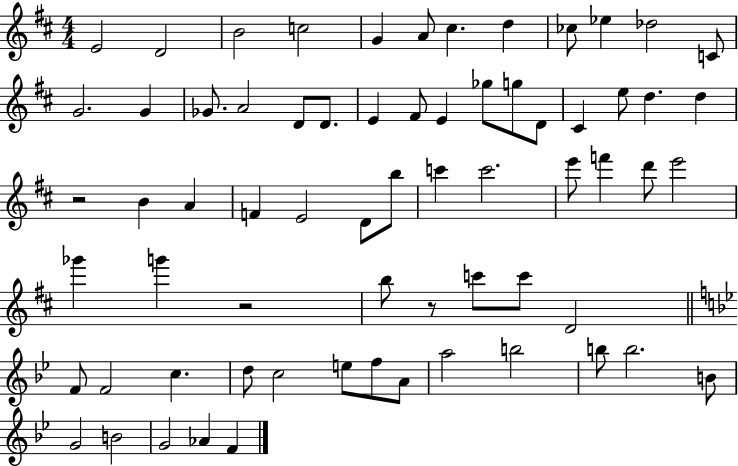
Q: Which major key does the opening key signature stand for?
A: D major